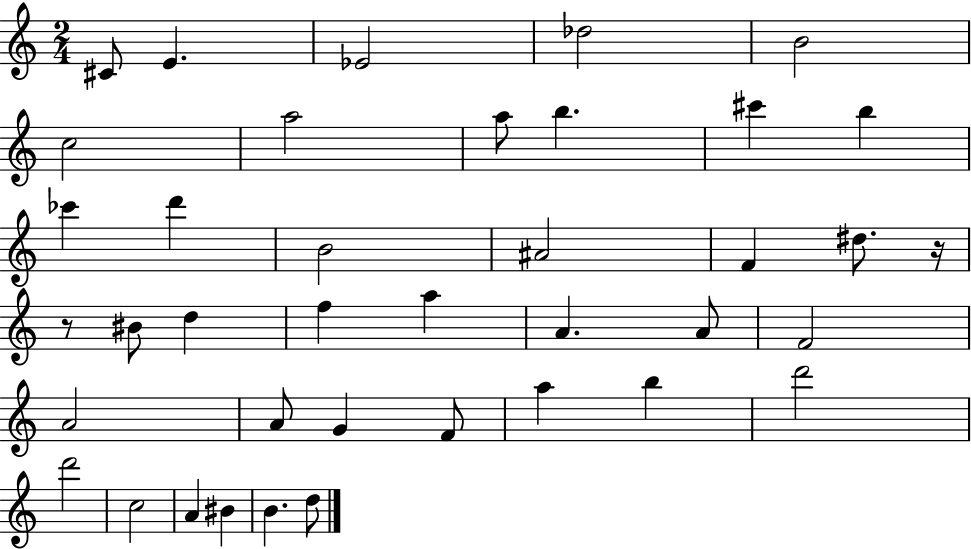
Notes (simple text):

C#4/e E4/q. Eb4/h Db5/h B4/h C5/h A5/h A5/e B5/q. C#6/q B5/q Cb6/q D6/q B4/h A#4/h F4/q D#5/e. R/s R/e B#4/e D5/q F5/q A5/q A4/q. A4/e F4/h A4/h A4/e G4/q F4/e A5/q B5/q D6/h D6/h C5/h A4/q B#4/q B4/q. D5/e